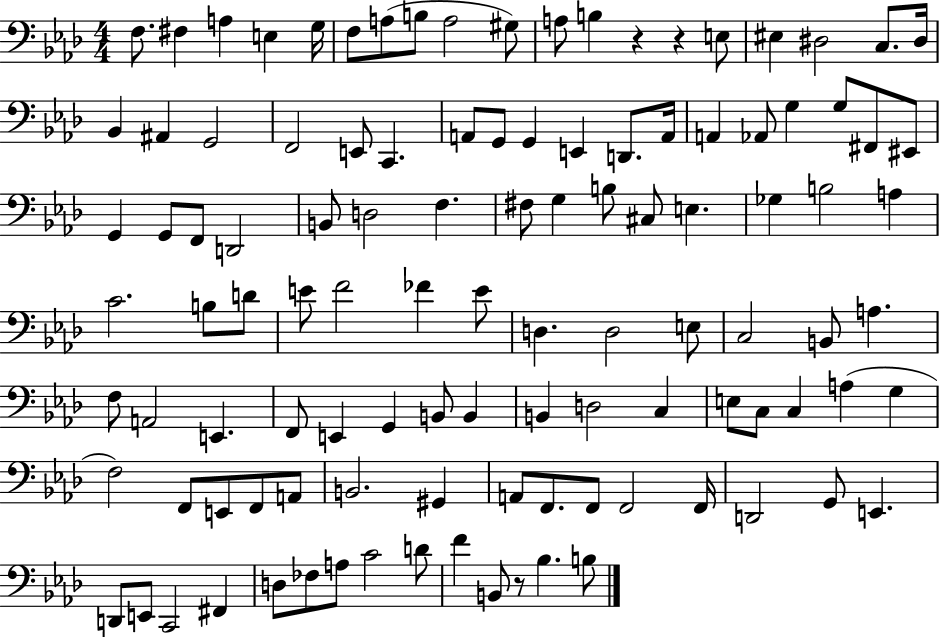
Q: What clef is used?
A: bass